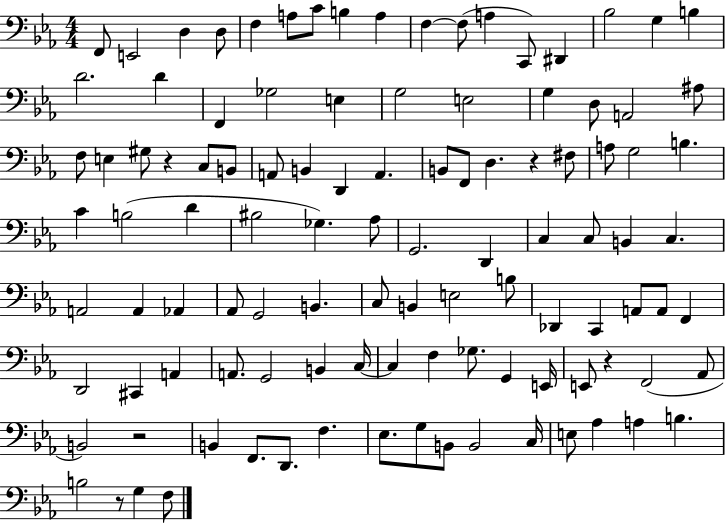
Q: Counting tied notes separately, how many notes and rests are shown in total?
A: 108